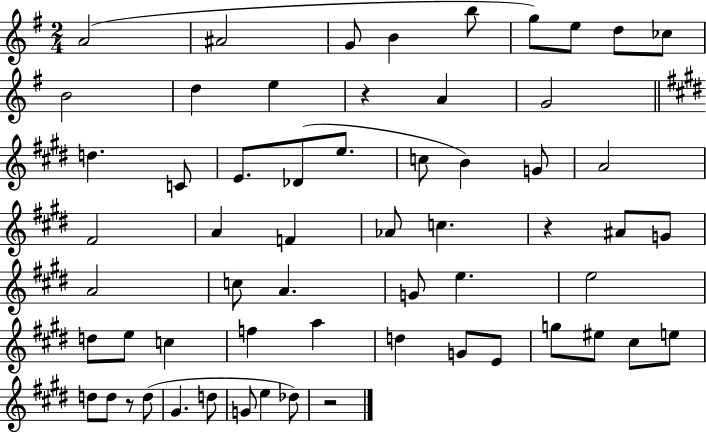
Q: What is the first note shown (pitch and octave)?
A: A4